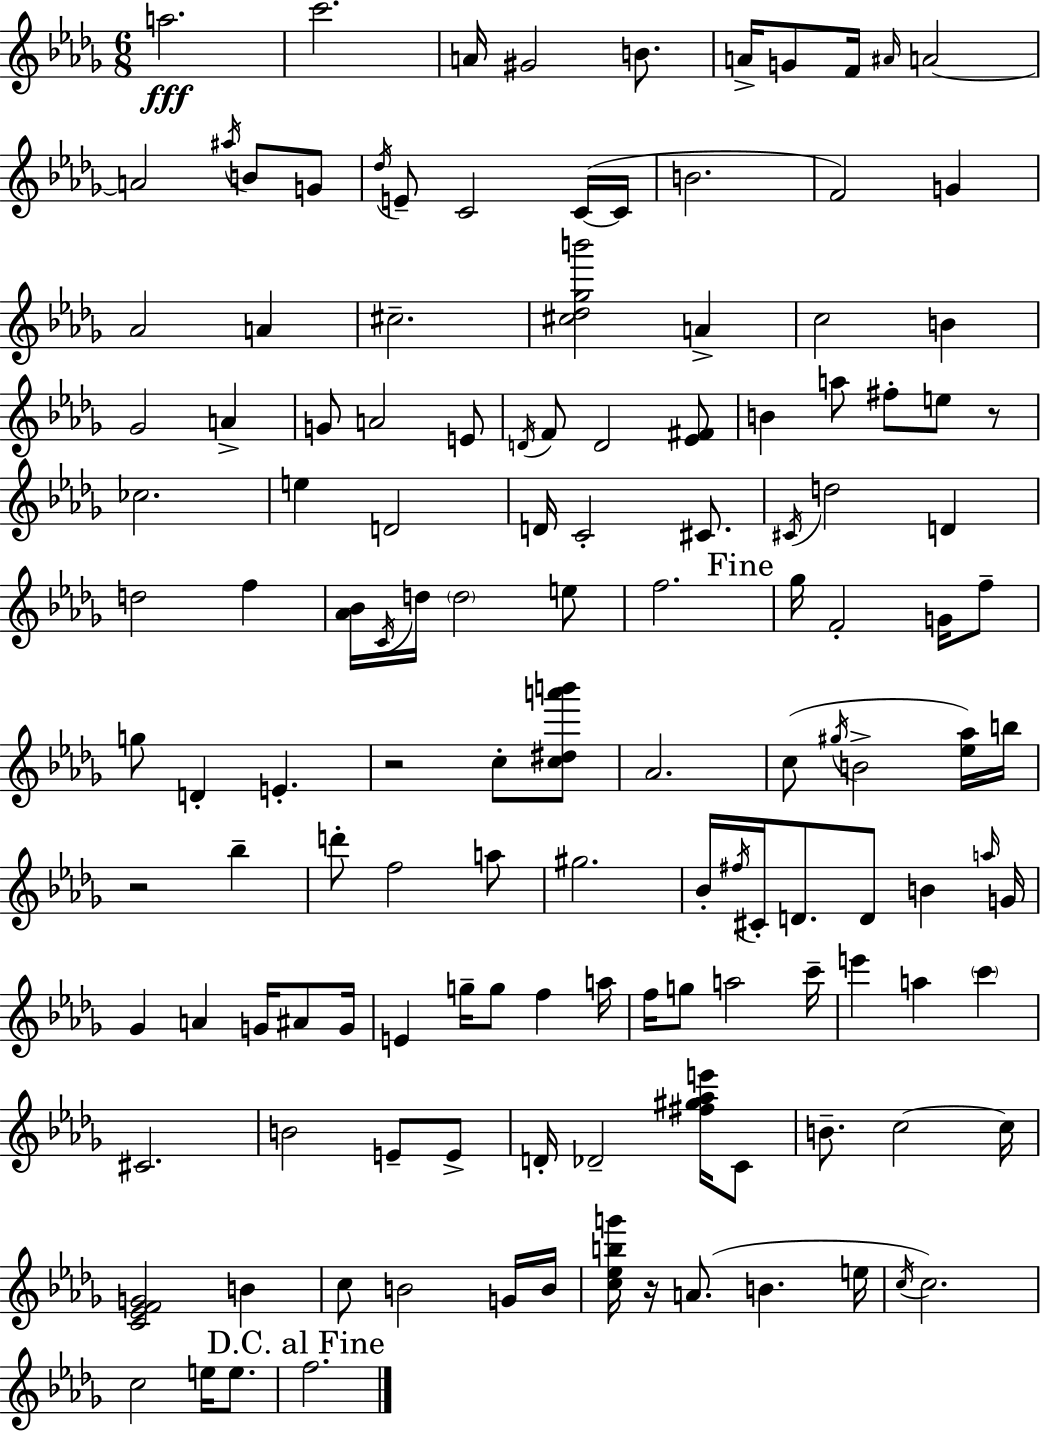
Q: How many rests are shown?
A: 4